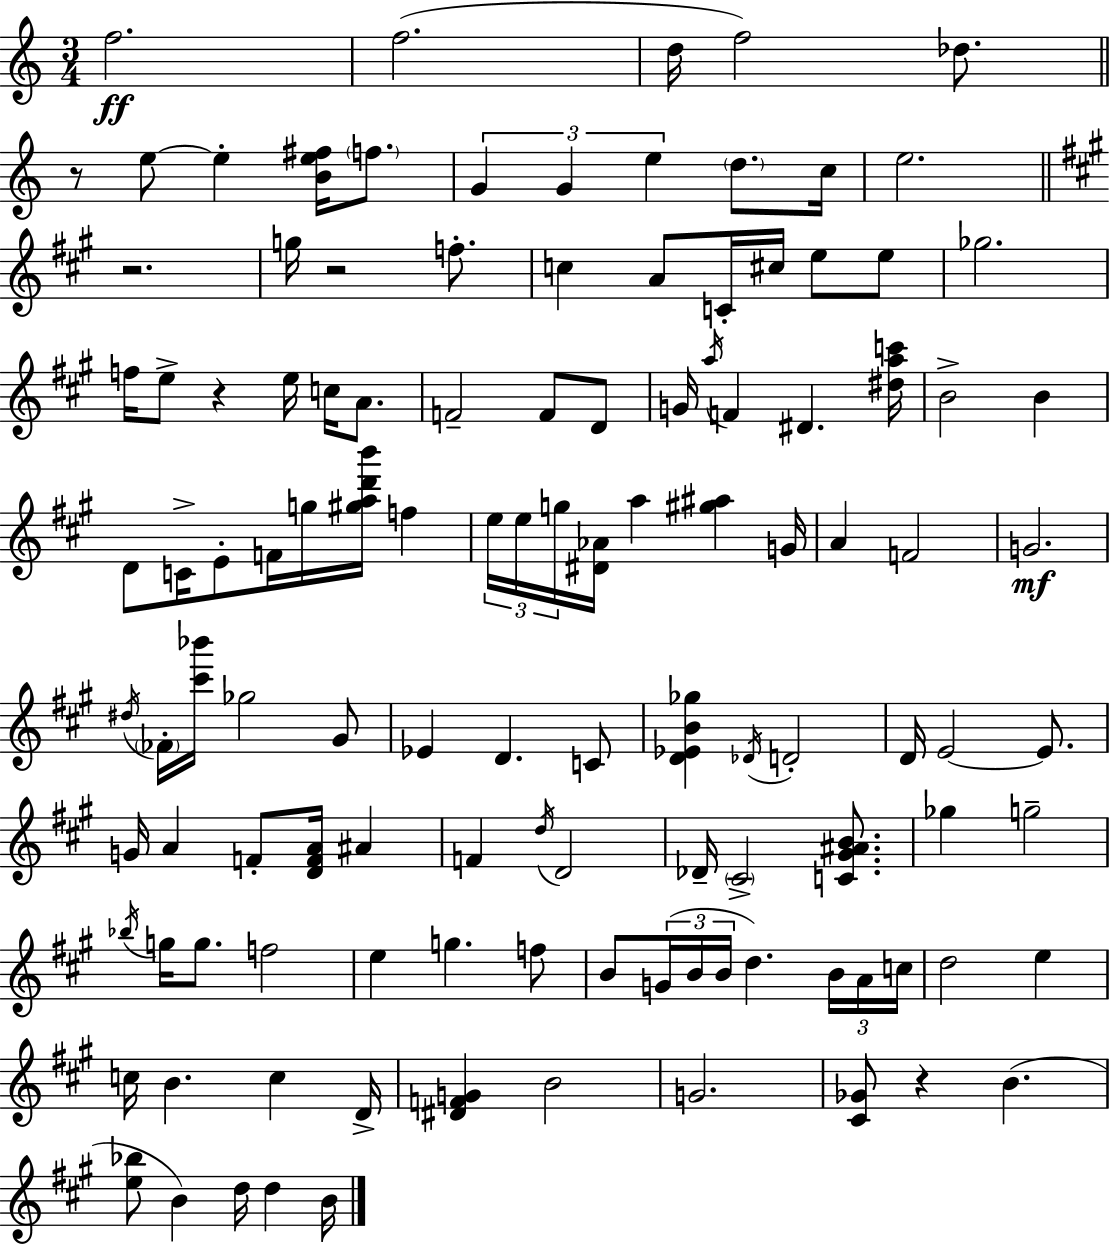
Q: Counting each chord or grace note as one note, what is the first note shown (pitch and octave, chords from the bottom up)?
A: F5